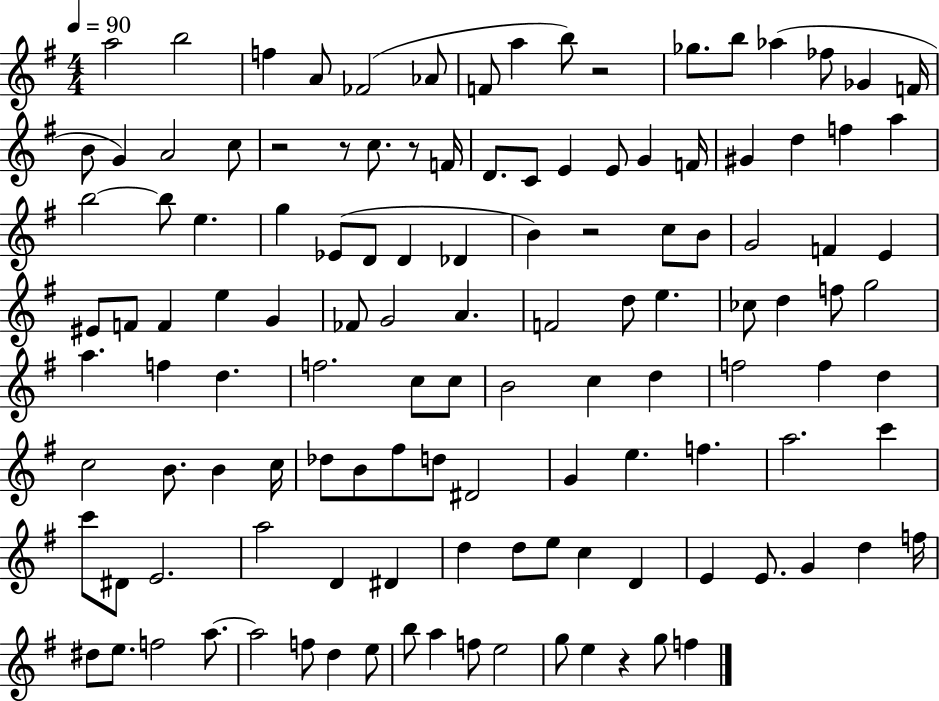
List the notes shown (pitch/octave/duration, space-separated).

A5/h B5/h F5/q A4/e Fb4/h Ab4/e F4/e A5/q B5/e R/h Gb5/e. B5/e Ab5/q Fb5/e Gb4/q F4/s B4/e G4/q A4/h C5/e R/h R/e C5/e. R/e F4/s D4/e. C4/e E4/q E4/e G4/q F4/s G#4/q D5/q F5/q A5/q B5/h B5/e E5/q. G5/q Eb4/e D4/e D4/q Db4/q B4/q R/h C5/e B4/e G4/h F4/q E4/q E#4/e F4/e F4/q E5/q G4/q Fb4/e G4/h A4/q. F4/h D5/e E5/q. Cb5/e D5/q F5/e G5/h A5/q. F5/q D5/q. F5/h. C5/e C5/e B4/h C5/q D5/q F5/h F5/q D5/q C5/h B4/e. B4/q C5/s Db5/e B4/e F#5/e D5/e D#4/h G4/q E5/q. F5/q. A5/h. C6/q C6/e D#4/e E4/h. A5/h D4/q D#4/q D5/q D5/e E5/e C5/q D4/q E4/q E4/e. G4/q D5/q F5/s D#5/e E5/e. F5/h A5/e. A5/h F5/e D5/q E5/e B5/e A5/q F5/e E5/h G5/e E5/q R/q G5/e F5/q